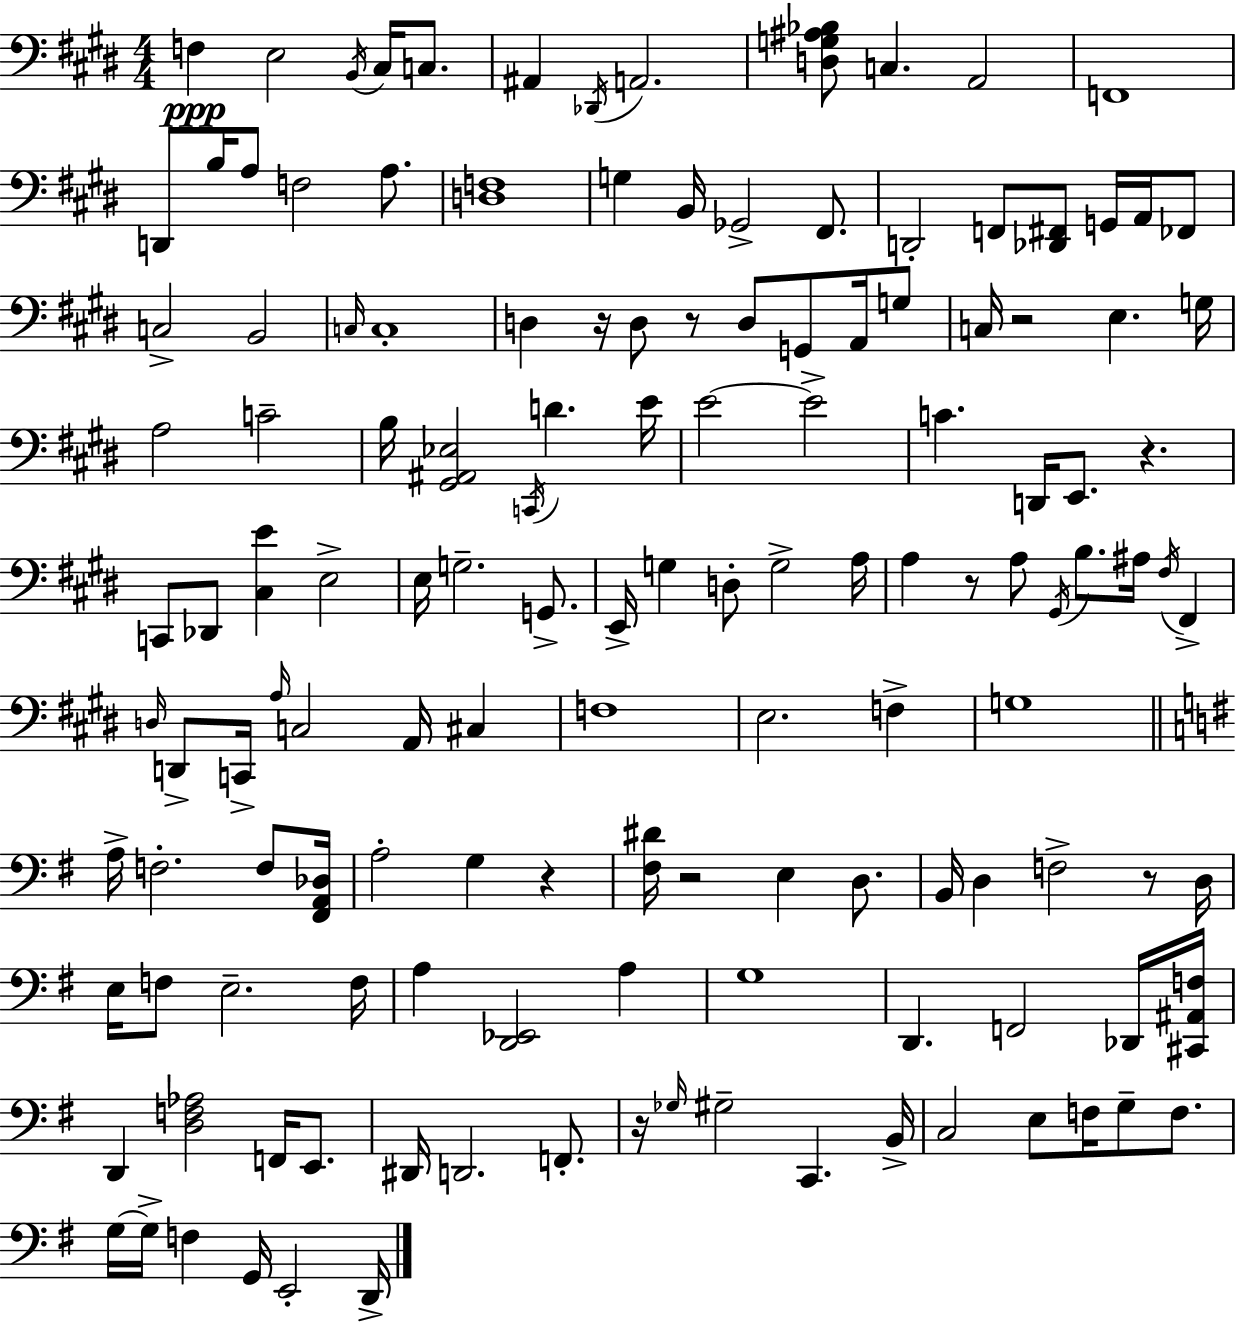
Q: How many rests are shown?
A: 9